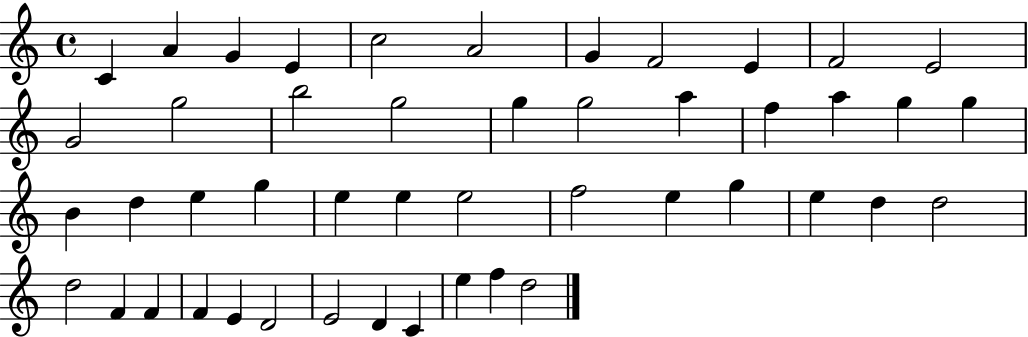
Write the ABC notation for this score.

X:1
T:
M:C
L:1/8
K:C
C2 A2 G2 E2 | c4 A4 | G2 F4 E2 | F4 E4 |
G4 g4 | b4 g4 | g2 g4 a2 | f2 a2 g2 g2 |
B2 d2 e2 g2 | e2 e2 e4 | f4 e2 g2 | e2 d2 d4 |
d4 F2 F2 | F2 E2 D4 | E4 D2 C2 | e2 f2 d4 |]